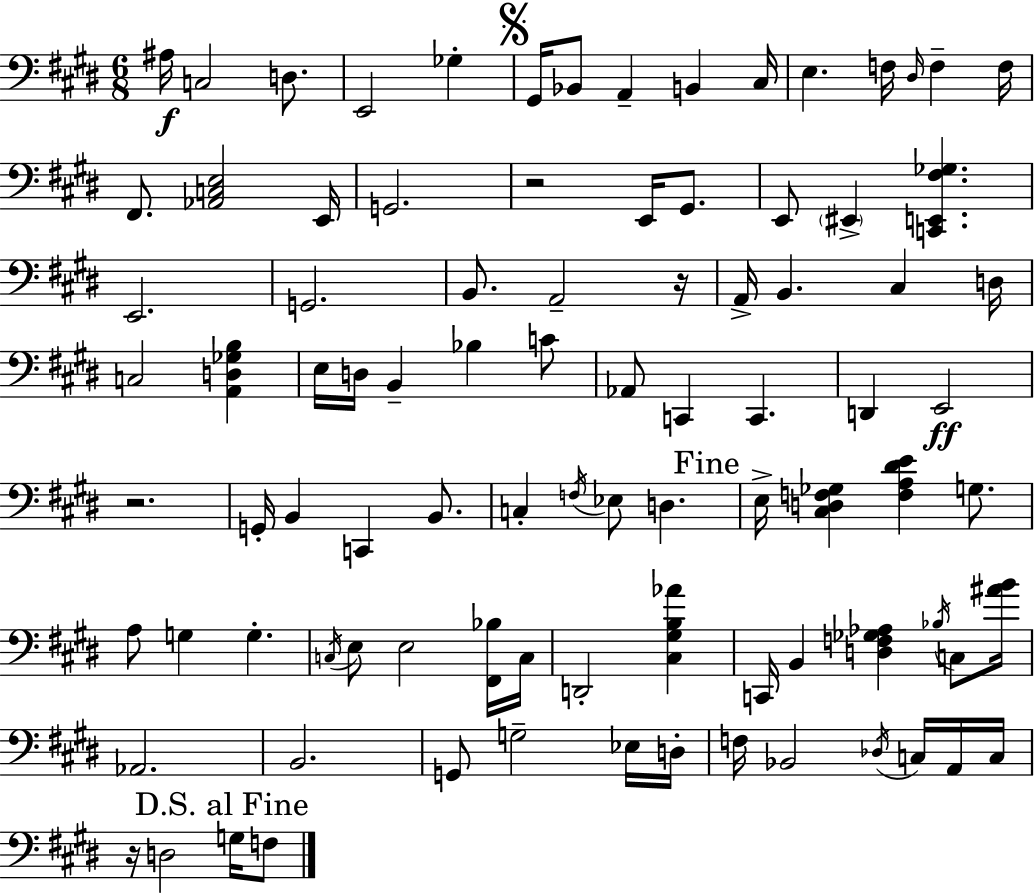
X:1
T:
M:6/8
L:1/8
K:E clef=bass
!f!^A,/2 =C,4 =D,3/2 | E,,4 ._G,2 !segno!| G,,/2 _B,, !tenuto!A,,2 =B,,2 C,/2 | E,3 =F,/2 {D,/2} !tenuto!=F,2 =F,/2 |
F,,3/2 [_A,,=C,E,]4 E,,/2 | =G,,6 | z4 E,,/2 G,,3/2 | E,, !accent!^E,,2 [=C,,=E,,F,_G,]3 |
E,,6 | =G,,6 | B,,3/2 !tenuto!A,,4 z/2 | !accent!A,,/2 B,,3 C,2 =D,/2 |
=C,4 [A,,=D,_G,B,]2 | E,/2 =D,/2 !tenuto!B,,2 _B,2 =C | _A,, =C,,2 =C,,3 | =D,,2 !ff!E,,4 |
z6 | .=G,,/2 B,,2 =C,,2 B,,3/2 | .=C,2 {/=F,/2} _E, =D,3 "^Fine"| !accent!E,/2 [C,=D,=F,_G,]2 [=F,A,^DE]2 =G,3/2 |
A, =G,2 .=G,3 | {/=C,/2} E, E,4 [F,,_B,]/2 =C,/2 | .=D,,4 [C,G,B,_A]2 | =C,,/2 B,,2 [=D,=F,_G,_A,]2 {/_B,/2} =C, [^A=B]/2 |
_A,,6 | B,,6 | =G,, !tenuto!=G,4 _E,/2 .=D,/2 | =F,/2 _B,,4 {/_D,/2} =C,/2 A,,/2 =C,/2 |
z/2 =D,4 =G,/2 =F, "^D.S. al Fine"|]